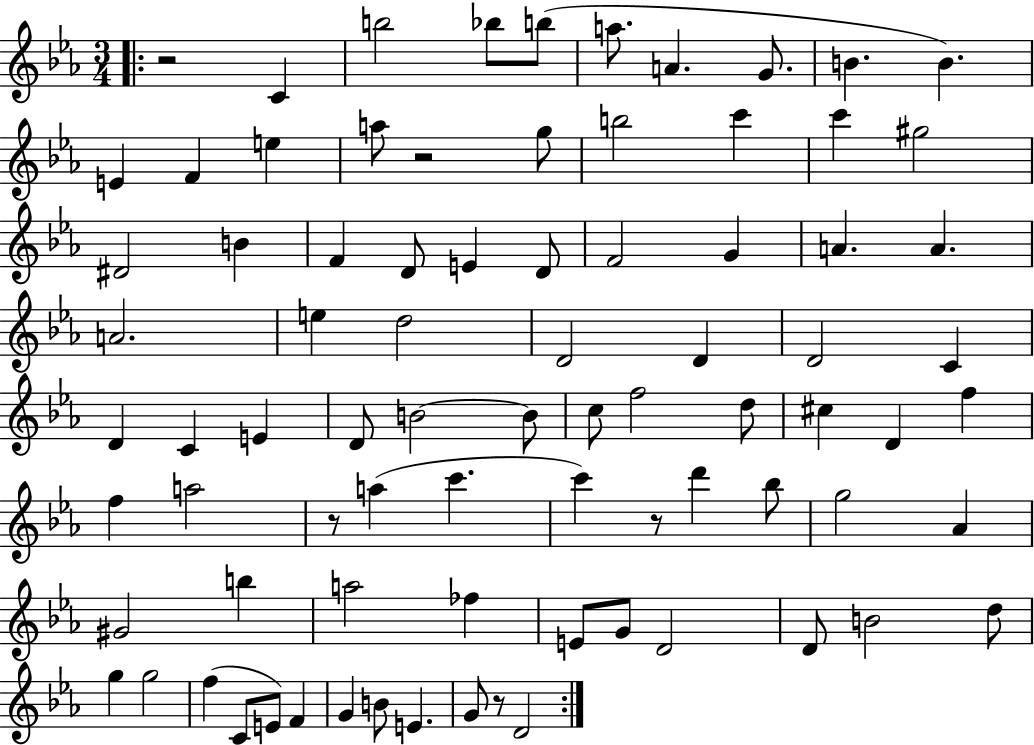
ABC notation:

X:1
T:
M:3/4
L:1/8
K:Eb
|: z4 C2 | =b4 _b (=b | =a3/2 =A3 G3/2 | =B3 =B3) |
=E2 F2 =e2 | =a z4 g | =b4 c'2 | c'2 ^g4 |
^D4 =B2 | F2 D =E2 D | F4 G2 | =A3 =A3 |
=A6 | =e2 d4 | D4 D2 | D4 C2 |
D2 C2 =E2 | D =B4- =B | c f4 d | ^c2 D2 f2 |
f2 =a4 | z (=a2 c'3 | c'2) z d'2 b | g4 A2 |
^G4 =b2 | =a4 _f2 | =E G D4 | D =B4 d |
g2 g4 | (f2 C =E) F2 | G2 =B =E3 | G z D4 :|